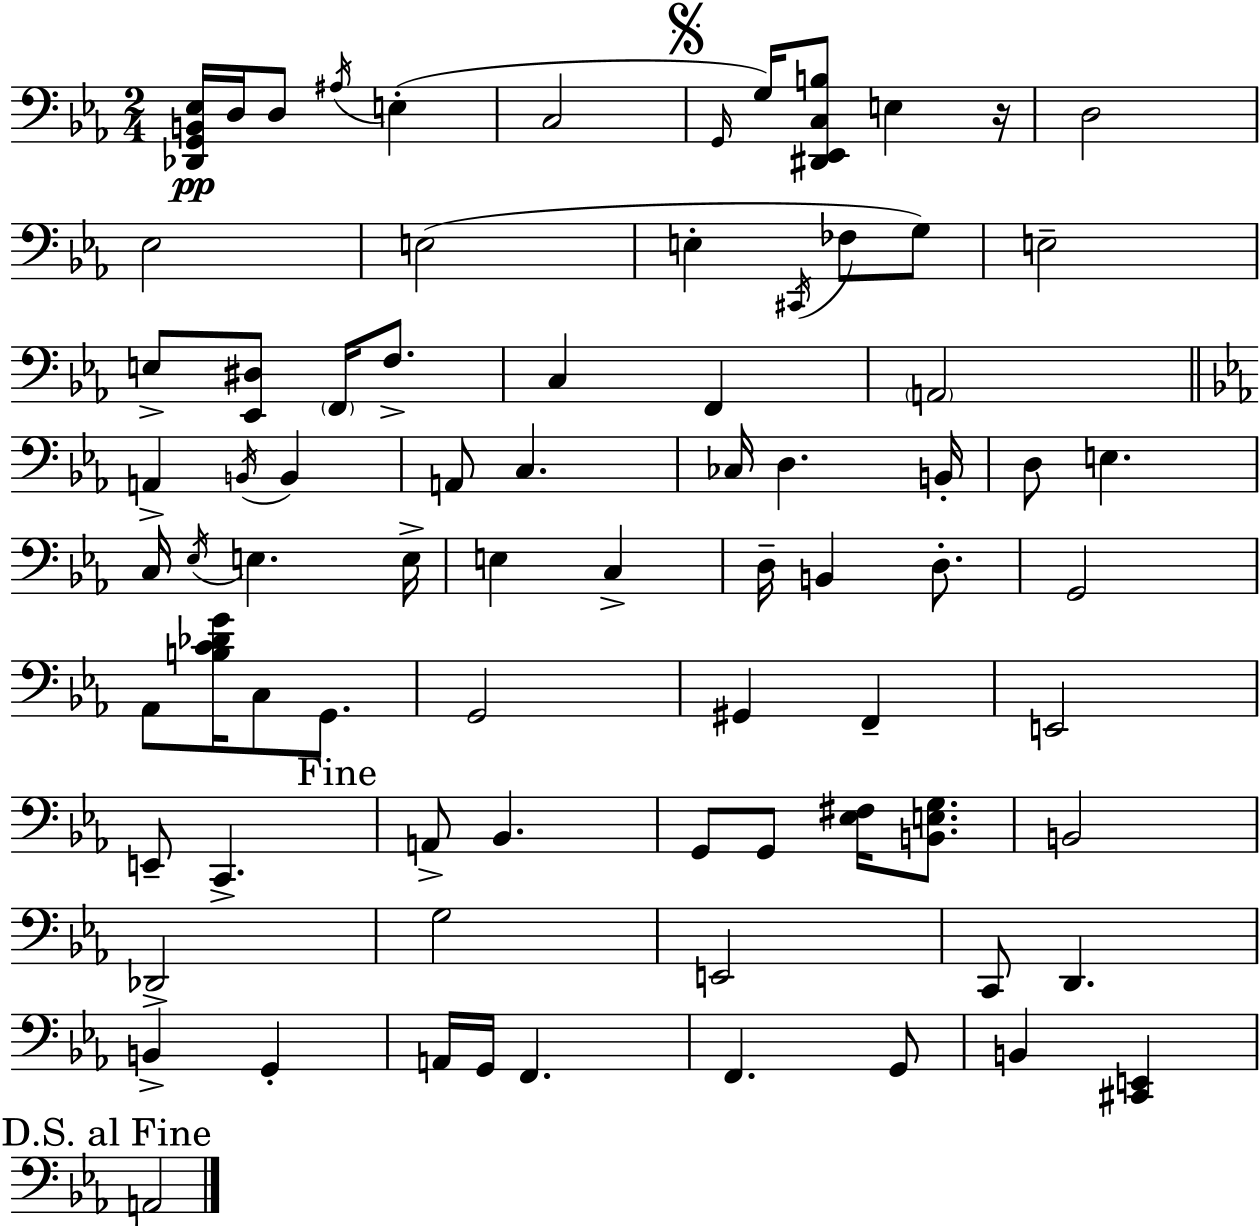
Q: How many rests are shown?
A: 1